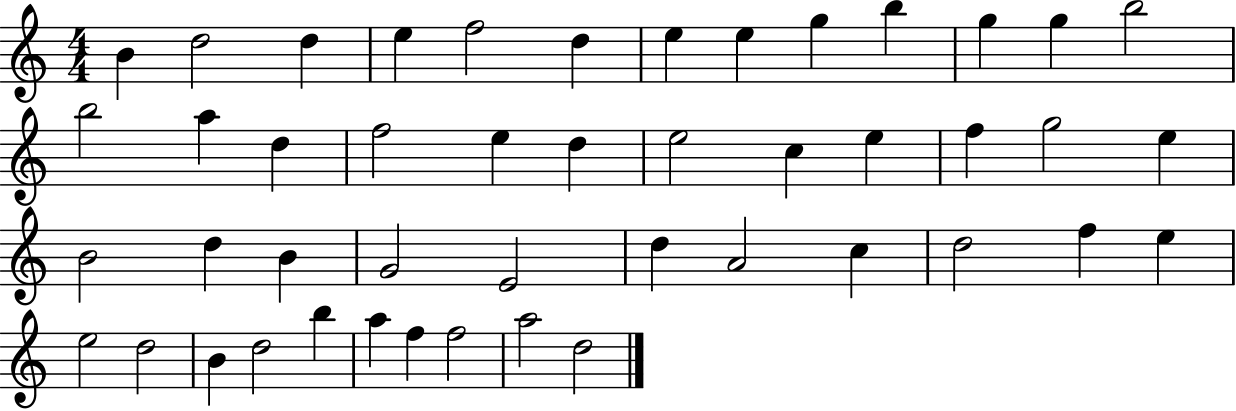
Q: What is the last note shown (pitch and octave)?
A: D5